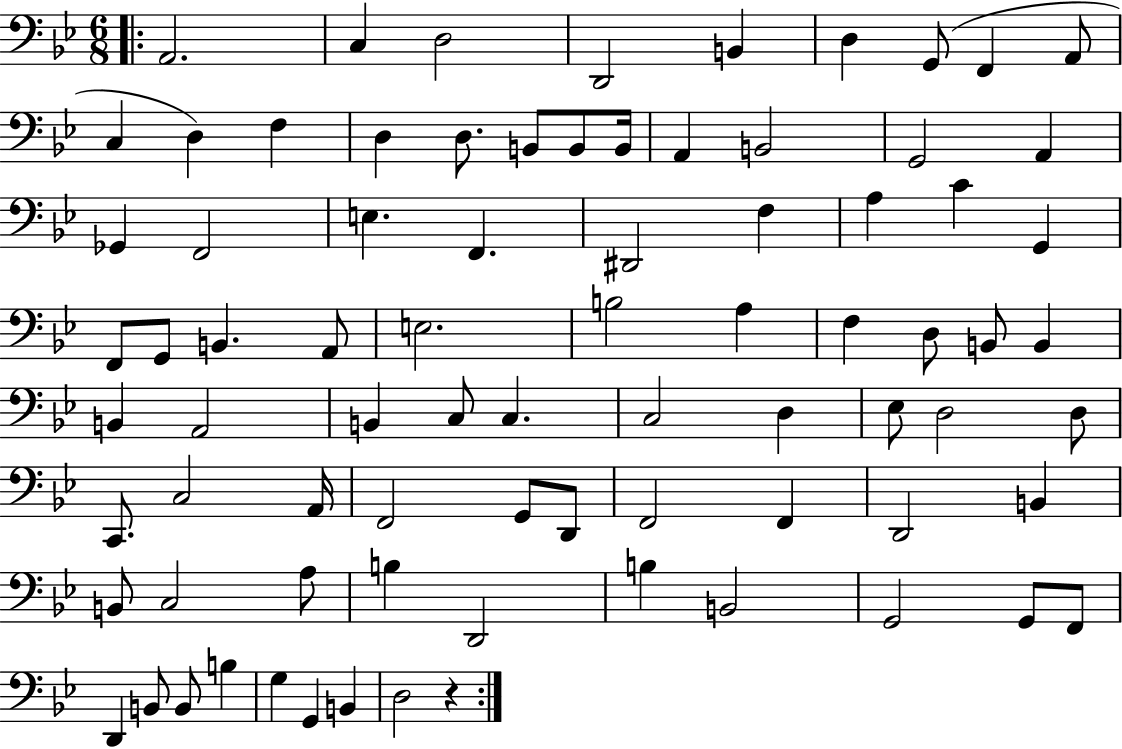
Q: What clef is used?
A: bass